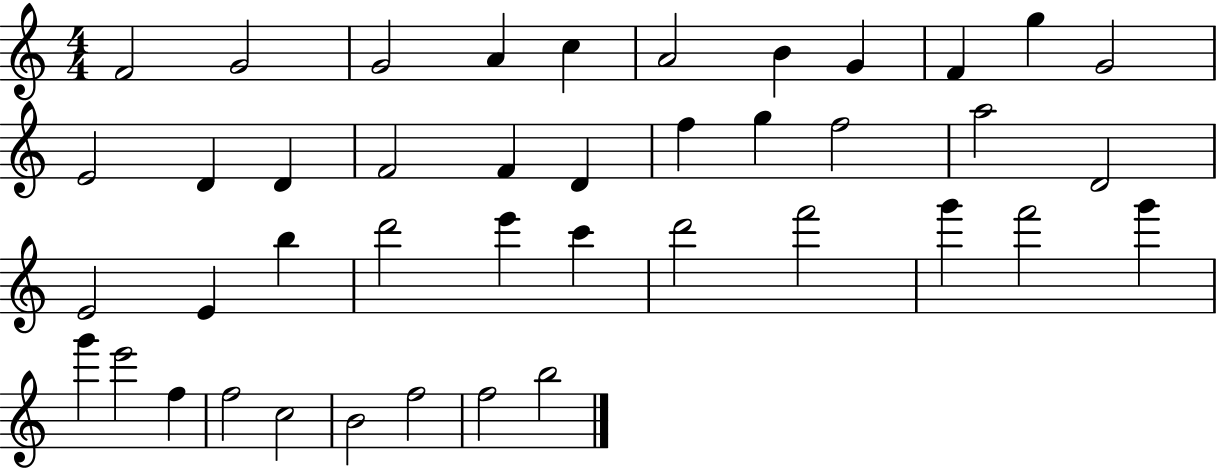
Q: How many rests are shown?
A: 0